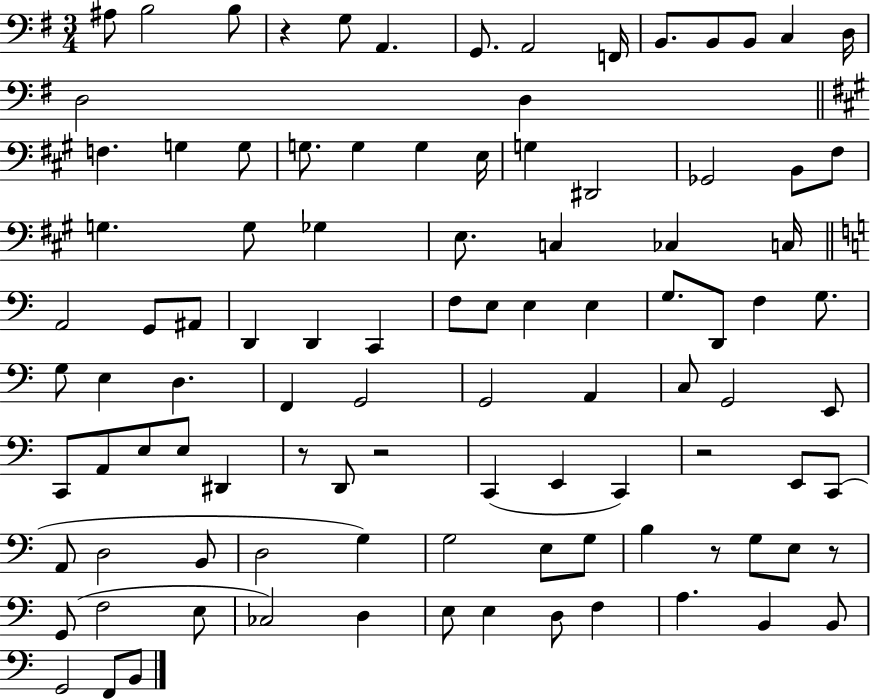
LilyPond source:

{
  \clef bass
  \numericTimeSignature
  \time 3/4
  \key g \major
  ais8 b2 b8 | r4 g8 a,4. | g,8. a,2 f,16 | b,8. b,8 b,8 c4 d16 | \break d2 d4 | \bar "||" \break \key a \major f4. g4 g8 | g8. g4 g4 e16 | g4 dis,2 | ges,2 b,8 fis8 | \break g4. g8 ges4 | e8. c4 ces4 c16 | \bar "||" \break \key c \major a,2 g,8 ais,8 | d,4 d,4 c,4 | f8 e8 e4 e4 | g8. d,8 f4 g8. | \break g8 e4 d4. | f,4 g,2 | g,2 a,4 | c8 g,2 e,8 | \break c,8 a,8 e8 e8 dis,4 | r8 d,8 r2 | c,4( e,4 c,4) | r2 e,8 c,8( | \break a,8 d2 b,8 | d2 g4) | g2 e8 g8 | b4 r8 g8 e8 r8 | \break g,8( f2 e8 | ces2) d4 | e8 e4 d8 f4 | a4. b,4 b,8 | \break g,2 f,8 b,8 | \bar "|."
}